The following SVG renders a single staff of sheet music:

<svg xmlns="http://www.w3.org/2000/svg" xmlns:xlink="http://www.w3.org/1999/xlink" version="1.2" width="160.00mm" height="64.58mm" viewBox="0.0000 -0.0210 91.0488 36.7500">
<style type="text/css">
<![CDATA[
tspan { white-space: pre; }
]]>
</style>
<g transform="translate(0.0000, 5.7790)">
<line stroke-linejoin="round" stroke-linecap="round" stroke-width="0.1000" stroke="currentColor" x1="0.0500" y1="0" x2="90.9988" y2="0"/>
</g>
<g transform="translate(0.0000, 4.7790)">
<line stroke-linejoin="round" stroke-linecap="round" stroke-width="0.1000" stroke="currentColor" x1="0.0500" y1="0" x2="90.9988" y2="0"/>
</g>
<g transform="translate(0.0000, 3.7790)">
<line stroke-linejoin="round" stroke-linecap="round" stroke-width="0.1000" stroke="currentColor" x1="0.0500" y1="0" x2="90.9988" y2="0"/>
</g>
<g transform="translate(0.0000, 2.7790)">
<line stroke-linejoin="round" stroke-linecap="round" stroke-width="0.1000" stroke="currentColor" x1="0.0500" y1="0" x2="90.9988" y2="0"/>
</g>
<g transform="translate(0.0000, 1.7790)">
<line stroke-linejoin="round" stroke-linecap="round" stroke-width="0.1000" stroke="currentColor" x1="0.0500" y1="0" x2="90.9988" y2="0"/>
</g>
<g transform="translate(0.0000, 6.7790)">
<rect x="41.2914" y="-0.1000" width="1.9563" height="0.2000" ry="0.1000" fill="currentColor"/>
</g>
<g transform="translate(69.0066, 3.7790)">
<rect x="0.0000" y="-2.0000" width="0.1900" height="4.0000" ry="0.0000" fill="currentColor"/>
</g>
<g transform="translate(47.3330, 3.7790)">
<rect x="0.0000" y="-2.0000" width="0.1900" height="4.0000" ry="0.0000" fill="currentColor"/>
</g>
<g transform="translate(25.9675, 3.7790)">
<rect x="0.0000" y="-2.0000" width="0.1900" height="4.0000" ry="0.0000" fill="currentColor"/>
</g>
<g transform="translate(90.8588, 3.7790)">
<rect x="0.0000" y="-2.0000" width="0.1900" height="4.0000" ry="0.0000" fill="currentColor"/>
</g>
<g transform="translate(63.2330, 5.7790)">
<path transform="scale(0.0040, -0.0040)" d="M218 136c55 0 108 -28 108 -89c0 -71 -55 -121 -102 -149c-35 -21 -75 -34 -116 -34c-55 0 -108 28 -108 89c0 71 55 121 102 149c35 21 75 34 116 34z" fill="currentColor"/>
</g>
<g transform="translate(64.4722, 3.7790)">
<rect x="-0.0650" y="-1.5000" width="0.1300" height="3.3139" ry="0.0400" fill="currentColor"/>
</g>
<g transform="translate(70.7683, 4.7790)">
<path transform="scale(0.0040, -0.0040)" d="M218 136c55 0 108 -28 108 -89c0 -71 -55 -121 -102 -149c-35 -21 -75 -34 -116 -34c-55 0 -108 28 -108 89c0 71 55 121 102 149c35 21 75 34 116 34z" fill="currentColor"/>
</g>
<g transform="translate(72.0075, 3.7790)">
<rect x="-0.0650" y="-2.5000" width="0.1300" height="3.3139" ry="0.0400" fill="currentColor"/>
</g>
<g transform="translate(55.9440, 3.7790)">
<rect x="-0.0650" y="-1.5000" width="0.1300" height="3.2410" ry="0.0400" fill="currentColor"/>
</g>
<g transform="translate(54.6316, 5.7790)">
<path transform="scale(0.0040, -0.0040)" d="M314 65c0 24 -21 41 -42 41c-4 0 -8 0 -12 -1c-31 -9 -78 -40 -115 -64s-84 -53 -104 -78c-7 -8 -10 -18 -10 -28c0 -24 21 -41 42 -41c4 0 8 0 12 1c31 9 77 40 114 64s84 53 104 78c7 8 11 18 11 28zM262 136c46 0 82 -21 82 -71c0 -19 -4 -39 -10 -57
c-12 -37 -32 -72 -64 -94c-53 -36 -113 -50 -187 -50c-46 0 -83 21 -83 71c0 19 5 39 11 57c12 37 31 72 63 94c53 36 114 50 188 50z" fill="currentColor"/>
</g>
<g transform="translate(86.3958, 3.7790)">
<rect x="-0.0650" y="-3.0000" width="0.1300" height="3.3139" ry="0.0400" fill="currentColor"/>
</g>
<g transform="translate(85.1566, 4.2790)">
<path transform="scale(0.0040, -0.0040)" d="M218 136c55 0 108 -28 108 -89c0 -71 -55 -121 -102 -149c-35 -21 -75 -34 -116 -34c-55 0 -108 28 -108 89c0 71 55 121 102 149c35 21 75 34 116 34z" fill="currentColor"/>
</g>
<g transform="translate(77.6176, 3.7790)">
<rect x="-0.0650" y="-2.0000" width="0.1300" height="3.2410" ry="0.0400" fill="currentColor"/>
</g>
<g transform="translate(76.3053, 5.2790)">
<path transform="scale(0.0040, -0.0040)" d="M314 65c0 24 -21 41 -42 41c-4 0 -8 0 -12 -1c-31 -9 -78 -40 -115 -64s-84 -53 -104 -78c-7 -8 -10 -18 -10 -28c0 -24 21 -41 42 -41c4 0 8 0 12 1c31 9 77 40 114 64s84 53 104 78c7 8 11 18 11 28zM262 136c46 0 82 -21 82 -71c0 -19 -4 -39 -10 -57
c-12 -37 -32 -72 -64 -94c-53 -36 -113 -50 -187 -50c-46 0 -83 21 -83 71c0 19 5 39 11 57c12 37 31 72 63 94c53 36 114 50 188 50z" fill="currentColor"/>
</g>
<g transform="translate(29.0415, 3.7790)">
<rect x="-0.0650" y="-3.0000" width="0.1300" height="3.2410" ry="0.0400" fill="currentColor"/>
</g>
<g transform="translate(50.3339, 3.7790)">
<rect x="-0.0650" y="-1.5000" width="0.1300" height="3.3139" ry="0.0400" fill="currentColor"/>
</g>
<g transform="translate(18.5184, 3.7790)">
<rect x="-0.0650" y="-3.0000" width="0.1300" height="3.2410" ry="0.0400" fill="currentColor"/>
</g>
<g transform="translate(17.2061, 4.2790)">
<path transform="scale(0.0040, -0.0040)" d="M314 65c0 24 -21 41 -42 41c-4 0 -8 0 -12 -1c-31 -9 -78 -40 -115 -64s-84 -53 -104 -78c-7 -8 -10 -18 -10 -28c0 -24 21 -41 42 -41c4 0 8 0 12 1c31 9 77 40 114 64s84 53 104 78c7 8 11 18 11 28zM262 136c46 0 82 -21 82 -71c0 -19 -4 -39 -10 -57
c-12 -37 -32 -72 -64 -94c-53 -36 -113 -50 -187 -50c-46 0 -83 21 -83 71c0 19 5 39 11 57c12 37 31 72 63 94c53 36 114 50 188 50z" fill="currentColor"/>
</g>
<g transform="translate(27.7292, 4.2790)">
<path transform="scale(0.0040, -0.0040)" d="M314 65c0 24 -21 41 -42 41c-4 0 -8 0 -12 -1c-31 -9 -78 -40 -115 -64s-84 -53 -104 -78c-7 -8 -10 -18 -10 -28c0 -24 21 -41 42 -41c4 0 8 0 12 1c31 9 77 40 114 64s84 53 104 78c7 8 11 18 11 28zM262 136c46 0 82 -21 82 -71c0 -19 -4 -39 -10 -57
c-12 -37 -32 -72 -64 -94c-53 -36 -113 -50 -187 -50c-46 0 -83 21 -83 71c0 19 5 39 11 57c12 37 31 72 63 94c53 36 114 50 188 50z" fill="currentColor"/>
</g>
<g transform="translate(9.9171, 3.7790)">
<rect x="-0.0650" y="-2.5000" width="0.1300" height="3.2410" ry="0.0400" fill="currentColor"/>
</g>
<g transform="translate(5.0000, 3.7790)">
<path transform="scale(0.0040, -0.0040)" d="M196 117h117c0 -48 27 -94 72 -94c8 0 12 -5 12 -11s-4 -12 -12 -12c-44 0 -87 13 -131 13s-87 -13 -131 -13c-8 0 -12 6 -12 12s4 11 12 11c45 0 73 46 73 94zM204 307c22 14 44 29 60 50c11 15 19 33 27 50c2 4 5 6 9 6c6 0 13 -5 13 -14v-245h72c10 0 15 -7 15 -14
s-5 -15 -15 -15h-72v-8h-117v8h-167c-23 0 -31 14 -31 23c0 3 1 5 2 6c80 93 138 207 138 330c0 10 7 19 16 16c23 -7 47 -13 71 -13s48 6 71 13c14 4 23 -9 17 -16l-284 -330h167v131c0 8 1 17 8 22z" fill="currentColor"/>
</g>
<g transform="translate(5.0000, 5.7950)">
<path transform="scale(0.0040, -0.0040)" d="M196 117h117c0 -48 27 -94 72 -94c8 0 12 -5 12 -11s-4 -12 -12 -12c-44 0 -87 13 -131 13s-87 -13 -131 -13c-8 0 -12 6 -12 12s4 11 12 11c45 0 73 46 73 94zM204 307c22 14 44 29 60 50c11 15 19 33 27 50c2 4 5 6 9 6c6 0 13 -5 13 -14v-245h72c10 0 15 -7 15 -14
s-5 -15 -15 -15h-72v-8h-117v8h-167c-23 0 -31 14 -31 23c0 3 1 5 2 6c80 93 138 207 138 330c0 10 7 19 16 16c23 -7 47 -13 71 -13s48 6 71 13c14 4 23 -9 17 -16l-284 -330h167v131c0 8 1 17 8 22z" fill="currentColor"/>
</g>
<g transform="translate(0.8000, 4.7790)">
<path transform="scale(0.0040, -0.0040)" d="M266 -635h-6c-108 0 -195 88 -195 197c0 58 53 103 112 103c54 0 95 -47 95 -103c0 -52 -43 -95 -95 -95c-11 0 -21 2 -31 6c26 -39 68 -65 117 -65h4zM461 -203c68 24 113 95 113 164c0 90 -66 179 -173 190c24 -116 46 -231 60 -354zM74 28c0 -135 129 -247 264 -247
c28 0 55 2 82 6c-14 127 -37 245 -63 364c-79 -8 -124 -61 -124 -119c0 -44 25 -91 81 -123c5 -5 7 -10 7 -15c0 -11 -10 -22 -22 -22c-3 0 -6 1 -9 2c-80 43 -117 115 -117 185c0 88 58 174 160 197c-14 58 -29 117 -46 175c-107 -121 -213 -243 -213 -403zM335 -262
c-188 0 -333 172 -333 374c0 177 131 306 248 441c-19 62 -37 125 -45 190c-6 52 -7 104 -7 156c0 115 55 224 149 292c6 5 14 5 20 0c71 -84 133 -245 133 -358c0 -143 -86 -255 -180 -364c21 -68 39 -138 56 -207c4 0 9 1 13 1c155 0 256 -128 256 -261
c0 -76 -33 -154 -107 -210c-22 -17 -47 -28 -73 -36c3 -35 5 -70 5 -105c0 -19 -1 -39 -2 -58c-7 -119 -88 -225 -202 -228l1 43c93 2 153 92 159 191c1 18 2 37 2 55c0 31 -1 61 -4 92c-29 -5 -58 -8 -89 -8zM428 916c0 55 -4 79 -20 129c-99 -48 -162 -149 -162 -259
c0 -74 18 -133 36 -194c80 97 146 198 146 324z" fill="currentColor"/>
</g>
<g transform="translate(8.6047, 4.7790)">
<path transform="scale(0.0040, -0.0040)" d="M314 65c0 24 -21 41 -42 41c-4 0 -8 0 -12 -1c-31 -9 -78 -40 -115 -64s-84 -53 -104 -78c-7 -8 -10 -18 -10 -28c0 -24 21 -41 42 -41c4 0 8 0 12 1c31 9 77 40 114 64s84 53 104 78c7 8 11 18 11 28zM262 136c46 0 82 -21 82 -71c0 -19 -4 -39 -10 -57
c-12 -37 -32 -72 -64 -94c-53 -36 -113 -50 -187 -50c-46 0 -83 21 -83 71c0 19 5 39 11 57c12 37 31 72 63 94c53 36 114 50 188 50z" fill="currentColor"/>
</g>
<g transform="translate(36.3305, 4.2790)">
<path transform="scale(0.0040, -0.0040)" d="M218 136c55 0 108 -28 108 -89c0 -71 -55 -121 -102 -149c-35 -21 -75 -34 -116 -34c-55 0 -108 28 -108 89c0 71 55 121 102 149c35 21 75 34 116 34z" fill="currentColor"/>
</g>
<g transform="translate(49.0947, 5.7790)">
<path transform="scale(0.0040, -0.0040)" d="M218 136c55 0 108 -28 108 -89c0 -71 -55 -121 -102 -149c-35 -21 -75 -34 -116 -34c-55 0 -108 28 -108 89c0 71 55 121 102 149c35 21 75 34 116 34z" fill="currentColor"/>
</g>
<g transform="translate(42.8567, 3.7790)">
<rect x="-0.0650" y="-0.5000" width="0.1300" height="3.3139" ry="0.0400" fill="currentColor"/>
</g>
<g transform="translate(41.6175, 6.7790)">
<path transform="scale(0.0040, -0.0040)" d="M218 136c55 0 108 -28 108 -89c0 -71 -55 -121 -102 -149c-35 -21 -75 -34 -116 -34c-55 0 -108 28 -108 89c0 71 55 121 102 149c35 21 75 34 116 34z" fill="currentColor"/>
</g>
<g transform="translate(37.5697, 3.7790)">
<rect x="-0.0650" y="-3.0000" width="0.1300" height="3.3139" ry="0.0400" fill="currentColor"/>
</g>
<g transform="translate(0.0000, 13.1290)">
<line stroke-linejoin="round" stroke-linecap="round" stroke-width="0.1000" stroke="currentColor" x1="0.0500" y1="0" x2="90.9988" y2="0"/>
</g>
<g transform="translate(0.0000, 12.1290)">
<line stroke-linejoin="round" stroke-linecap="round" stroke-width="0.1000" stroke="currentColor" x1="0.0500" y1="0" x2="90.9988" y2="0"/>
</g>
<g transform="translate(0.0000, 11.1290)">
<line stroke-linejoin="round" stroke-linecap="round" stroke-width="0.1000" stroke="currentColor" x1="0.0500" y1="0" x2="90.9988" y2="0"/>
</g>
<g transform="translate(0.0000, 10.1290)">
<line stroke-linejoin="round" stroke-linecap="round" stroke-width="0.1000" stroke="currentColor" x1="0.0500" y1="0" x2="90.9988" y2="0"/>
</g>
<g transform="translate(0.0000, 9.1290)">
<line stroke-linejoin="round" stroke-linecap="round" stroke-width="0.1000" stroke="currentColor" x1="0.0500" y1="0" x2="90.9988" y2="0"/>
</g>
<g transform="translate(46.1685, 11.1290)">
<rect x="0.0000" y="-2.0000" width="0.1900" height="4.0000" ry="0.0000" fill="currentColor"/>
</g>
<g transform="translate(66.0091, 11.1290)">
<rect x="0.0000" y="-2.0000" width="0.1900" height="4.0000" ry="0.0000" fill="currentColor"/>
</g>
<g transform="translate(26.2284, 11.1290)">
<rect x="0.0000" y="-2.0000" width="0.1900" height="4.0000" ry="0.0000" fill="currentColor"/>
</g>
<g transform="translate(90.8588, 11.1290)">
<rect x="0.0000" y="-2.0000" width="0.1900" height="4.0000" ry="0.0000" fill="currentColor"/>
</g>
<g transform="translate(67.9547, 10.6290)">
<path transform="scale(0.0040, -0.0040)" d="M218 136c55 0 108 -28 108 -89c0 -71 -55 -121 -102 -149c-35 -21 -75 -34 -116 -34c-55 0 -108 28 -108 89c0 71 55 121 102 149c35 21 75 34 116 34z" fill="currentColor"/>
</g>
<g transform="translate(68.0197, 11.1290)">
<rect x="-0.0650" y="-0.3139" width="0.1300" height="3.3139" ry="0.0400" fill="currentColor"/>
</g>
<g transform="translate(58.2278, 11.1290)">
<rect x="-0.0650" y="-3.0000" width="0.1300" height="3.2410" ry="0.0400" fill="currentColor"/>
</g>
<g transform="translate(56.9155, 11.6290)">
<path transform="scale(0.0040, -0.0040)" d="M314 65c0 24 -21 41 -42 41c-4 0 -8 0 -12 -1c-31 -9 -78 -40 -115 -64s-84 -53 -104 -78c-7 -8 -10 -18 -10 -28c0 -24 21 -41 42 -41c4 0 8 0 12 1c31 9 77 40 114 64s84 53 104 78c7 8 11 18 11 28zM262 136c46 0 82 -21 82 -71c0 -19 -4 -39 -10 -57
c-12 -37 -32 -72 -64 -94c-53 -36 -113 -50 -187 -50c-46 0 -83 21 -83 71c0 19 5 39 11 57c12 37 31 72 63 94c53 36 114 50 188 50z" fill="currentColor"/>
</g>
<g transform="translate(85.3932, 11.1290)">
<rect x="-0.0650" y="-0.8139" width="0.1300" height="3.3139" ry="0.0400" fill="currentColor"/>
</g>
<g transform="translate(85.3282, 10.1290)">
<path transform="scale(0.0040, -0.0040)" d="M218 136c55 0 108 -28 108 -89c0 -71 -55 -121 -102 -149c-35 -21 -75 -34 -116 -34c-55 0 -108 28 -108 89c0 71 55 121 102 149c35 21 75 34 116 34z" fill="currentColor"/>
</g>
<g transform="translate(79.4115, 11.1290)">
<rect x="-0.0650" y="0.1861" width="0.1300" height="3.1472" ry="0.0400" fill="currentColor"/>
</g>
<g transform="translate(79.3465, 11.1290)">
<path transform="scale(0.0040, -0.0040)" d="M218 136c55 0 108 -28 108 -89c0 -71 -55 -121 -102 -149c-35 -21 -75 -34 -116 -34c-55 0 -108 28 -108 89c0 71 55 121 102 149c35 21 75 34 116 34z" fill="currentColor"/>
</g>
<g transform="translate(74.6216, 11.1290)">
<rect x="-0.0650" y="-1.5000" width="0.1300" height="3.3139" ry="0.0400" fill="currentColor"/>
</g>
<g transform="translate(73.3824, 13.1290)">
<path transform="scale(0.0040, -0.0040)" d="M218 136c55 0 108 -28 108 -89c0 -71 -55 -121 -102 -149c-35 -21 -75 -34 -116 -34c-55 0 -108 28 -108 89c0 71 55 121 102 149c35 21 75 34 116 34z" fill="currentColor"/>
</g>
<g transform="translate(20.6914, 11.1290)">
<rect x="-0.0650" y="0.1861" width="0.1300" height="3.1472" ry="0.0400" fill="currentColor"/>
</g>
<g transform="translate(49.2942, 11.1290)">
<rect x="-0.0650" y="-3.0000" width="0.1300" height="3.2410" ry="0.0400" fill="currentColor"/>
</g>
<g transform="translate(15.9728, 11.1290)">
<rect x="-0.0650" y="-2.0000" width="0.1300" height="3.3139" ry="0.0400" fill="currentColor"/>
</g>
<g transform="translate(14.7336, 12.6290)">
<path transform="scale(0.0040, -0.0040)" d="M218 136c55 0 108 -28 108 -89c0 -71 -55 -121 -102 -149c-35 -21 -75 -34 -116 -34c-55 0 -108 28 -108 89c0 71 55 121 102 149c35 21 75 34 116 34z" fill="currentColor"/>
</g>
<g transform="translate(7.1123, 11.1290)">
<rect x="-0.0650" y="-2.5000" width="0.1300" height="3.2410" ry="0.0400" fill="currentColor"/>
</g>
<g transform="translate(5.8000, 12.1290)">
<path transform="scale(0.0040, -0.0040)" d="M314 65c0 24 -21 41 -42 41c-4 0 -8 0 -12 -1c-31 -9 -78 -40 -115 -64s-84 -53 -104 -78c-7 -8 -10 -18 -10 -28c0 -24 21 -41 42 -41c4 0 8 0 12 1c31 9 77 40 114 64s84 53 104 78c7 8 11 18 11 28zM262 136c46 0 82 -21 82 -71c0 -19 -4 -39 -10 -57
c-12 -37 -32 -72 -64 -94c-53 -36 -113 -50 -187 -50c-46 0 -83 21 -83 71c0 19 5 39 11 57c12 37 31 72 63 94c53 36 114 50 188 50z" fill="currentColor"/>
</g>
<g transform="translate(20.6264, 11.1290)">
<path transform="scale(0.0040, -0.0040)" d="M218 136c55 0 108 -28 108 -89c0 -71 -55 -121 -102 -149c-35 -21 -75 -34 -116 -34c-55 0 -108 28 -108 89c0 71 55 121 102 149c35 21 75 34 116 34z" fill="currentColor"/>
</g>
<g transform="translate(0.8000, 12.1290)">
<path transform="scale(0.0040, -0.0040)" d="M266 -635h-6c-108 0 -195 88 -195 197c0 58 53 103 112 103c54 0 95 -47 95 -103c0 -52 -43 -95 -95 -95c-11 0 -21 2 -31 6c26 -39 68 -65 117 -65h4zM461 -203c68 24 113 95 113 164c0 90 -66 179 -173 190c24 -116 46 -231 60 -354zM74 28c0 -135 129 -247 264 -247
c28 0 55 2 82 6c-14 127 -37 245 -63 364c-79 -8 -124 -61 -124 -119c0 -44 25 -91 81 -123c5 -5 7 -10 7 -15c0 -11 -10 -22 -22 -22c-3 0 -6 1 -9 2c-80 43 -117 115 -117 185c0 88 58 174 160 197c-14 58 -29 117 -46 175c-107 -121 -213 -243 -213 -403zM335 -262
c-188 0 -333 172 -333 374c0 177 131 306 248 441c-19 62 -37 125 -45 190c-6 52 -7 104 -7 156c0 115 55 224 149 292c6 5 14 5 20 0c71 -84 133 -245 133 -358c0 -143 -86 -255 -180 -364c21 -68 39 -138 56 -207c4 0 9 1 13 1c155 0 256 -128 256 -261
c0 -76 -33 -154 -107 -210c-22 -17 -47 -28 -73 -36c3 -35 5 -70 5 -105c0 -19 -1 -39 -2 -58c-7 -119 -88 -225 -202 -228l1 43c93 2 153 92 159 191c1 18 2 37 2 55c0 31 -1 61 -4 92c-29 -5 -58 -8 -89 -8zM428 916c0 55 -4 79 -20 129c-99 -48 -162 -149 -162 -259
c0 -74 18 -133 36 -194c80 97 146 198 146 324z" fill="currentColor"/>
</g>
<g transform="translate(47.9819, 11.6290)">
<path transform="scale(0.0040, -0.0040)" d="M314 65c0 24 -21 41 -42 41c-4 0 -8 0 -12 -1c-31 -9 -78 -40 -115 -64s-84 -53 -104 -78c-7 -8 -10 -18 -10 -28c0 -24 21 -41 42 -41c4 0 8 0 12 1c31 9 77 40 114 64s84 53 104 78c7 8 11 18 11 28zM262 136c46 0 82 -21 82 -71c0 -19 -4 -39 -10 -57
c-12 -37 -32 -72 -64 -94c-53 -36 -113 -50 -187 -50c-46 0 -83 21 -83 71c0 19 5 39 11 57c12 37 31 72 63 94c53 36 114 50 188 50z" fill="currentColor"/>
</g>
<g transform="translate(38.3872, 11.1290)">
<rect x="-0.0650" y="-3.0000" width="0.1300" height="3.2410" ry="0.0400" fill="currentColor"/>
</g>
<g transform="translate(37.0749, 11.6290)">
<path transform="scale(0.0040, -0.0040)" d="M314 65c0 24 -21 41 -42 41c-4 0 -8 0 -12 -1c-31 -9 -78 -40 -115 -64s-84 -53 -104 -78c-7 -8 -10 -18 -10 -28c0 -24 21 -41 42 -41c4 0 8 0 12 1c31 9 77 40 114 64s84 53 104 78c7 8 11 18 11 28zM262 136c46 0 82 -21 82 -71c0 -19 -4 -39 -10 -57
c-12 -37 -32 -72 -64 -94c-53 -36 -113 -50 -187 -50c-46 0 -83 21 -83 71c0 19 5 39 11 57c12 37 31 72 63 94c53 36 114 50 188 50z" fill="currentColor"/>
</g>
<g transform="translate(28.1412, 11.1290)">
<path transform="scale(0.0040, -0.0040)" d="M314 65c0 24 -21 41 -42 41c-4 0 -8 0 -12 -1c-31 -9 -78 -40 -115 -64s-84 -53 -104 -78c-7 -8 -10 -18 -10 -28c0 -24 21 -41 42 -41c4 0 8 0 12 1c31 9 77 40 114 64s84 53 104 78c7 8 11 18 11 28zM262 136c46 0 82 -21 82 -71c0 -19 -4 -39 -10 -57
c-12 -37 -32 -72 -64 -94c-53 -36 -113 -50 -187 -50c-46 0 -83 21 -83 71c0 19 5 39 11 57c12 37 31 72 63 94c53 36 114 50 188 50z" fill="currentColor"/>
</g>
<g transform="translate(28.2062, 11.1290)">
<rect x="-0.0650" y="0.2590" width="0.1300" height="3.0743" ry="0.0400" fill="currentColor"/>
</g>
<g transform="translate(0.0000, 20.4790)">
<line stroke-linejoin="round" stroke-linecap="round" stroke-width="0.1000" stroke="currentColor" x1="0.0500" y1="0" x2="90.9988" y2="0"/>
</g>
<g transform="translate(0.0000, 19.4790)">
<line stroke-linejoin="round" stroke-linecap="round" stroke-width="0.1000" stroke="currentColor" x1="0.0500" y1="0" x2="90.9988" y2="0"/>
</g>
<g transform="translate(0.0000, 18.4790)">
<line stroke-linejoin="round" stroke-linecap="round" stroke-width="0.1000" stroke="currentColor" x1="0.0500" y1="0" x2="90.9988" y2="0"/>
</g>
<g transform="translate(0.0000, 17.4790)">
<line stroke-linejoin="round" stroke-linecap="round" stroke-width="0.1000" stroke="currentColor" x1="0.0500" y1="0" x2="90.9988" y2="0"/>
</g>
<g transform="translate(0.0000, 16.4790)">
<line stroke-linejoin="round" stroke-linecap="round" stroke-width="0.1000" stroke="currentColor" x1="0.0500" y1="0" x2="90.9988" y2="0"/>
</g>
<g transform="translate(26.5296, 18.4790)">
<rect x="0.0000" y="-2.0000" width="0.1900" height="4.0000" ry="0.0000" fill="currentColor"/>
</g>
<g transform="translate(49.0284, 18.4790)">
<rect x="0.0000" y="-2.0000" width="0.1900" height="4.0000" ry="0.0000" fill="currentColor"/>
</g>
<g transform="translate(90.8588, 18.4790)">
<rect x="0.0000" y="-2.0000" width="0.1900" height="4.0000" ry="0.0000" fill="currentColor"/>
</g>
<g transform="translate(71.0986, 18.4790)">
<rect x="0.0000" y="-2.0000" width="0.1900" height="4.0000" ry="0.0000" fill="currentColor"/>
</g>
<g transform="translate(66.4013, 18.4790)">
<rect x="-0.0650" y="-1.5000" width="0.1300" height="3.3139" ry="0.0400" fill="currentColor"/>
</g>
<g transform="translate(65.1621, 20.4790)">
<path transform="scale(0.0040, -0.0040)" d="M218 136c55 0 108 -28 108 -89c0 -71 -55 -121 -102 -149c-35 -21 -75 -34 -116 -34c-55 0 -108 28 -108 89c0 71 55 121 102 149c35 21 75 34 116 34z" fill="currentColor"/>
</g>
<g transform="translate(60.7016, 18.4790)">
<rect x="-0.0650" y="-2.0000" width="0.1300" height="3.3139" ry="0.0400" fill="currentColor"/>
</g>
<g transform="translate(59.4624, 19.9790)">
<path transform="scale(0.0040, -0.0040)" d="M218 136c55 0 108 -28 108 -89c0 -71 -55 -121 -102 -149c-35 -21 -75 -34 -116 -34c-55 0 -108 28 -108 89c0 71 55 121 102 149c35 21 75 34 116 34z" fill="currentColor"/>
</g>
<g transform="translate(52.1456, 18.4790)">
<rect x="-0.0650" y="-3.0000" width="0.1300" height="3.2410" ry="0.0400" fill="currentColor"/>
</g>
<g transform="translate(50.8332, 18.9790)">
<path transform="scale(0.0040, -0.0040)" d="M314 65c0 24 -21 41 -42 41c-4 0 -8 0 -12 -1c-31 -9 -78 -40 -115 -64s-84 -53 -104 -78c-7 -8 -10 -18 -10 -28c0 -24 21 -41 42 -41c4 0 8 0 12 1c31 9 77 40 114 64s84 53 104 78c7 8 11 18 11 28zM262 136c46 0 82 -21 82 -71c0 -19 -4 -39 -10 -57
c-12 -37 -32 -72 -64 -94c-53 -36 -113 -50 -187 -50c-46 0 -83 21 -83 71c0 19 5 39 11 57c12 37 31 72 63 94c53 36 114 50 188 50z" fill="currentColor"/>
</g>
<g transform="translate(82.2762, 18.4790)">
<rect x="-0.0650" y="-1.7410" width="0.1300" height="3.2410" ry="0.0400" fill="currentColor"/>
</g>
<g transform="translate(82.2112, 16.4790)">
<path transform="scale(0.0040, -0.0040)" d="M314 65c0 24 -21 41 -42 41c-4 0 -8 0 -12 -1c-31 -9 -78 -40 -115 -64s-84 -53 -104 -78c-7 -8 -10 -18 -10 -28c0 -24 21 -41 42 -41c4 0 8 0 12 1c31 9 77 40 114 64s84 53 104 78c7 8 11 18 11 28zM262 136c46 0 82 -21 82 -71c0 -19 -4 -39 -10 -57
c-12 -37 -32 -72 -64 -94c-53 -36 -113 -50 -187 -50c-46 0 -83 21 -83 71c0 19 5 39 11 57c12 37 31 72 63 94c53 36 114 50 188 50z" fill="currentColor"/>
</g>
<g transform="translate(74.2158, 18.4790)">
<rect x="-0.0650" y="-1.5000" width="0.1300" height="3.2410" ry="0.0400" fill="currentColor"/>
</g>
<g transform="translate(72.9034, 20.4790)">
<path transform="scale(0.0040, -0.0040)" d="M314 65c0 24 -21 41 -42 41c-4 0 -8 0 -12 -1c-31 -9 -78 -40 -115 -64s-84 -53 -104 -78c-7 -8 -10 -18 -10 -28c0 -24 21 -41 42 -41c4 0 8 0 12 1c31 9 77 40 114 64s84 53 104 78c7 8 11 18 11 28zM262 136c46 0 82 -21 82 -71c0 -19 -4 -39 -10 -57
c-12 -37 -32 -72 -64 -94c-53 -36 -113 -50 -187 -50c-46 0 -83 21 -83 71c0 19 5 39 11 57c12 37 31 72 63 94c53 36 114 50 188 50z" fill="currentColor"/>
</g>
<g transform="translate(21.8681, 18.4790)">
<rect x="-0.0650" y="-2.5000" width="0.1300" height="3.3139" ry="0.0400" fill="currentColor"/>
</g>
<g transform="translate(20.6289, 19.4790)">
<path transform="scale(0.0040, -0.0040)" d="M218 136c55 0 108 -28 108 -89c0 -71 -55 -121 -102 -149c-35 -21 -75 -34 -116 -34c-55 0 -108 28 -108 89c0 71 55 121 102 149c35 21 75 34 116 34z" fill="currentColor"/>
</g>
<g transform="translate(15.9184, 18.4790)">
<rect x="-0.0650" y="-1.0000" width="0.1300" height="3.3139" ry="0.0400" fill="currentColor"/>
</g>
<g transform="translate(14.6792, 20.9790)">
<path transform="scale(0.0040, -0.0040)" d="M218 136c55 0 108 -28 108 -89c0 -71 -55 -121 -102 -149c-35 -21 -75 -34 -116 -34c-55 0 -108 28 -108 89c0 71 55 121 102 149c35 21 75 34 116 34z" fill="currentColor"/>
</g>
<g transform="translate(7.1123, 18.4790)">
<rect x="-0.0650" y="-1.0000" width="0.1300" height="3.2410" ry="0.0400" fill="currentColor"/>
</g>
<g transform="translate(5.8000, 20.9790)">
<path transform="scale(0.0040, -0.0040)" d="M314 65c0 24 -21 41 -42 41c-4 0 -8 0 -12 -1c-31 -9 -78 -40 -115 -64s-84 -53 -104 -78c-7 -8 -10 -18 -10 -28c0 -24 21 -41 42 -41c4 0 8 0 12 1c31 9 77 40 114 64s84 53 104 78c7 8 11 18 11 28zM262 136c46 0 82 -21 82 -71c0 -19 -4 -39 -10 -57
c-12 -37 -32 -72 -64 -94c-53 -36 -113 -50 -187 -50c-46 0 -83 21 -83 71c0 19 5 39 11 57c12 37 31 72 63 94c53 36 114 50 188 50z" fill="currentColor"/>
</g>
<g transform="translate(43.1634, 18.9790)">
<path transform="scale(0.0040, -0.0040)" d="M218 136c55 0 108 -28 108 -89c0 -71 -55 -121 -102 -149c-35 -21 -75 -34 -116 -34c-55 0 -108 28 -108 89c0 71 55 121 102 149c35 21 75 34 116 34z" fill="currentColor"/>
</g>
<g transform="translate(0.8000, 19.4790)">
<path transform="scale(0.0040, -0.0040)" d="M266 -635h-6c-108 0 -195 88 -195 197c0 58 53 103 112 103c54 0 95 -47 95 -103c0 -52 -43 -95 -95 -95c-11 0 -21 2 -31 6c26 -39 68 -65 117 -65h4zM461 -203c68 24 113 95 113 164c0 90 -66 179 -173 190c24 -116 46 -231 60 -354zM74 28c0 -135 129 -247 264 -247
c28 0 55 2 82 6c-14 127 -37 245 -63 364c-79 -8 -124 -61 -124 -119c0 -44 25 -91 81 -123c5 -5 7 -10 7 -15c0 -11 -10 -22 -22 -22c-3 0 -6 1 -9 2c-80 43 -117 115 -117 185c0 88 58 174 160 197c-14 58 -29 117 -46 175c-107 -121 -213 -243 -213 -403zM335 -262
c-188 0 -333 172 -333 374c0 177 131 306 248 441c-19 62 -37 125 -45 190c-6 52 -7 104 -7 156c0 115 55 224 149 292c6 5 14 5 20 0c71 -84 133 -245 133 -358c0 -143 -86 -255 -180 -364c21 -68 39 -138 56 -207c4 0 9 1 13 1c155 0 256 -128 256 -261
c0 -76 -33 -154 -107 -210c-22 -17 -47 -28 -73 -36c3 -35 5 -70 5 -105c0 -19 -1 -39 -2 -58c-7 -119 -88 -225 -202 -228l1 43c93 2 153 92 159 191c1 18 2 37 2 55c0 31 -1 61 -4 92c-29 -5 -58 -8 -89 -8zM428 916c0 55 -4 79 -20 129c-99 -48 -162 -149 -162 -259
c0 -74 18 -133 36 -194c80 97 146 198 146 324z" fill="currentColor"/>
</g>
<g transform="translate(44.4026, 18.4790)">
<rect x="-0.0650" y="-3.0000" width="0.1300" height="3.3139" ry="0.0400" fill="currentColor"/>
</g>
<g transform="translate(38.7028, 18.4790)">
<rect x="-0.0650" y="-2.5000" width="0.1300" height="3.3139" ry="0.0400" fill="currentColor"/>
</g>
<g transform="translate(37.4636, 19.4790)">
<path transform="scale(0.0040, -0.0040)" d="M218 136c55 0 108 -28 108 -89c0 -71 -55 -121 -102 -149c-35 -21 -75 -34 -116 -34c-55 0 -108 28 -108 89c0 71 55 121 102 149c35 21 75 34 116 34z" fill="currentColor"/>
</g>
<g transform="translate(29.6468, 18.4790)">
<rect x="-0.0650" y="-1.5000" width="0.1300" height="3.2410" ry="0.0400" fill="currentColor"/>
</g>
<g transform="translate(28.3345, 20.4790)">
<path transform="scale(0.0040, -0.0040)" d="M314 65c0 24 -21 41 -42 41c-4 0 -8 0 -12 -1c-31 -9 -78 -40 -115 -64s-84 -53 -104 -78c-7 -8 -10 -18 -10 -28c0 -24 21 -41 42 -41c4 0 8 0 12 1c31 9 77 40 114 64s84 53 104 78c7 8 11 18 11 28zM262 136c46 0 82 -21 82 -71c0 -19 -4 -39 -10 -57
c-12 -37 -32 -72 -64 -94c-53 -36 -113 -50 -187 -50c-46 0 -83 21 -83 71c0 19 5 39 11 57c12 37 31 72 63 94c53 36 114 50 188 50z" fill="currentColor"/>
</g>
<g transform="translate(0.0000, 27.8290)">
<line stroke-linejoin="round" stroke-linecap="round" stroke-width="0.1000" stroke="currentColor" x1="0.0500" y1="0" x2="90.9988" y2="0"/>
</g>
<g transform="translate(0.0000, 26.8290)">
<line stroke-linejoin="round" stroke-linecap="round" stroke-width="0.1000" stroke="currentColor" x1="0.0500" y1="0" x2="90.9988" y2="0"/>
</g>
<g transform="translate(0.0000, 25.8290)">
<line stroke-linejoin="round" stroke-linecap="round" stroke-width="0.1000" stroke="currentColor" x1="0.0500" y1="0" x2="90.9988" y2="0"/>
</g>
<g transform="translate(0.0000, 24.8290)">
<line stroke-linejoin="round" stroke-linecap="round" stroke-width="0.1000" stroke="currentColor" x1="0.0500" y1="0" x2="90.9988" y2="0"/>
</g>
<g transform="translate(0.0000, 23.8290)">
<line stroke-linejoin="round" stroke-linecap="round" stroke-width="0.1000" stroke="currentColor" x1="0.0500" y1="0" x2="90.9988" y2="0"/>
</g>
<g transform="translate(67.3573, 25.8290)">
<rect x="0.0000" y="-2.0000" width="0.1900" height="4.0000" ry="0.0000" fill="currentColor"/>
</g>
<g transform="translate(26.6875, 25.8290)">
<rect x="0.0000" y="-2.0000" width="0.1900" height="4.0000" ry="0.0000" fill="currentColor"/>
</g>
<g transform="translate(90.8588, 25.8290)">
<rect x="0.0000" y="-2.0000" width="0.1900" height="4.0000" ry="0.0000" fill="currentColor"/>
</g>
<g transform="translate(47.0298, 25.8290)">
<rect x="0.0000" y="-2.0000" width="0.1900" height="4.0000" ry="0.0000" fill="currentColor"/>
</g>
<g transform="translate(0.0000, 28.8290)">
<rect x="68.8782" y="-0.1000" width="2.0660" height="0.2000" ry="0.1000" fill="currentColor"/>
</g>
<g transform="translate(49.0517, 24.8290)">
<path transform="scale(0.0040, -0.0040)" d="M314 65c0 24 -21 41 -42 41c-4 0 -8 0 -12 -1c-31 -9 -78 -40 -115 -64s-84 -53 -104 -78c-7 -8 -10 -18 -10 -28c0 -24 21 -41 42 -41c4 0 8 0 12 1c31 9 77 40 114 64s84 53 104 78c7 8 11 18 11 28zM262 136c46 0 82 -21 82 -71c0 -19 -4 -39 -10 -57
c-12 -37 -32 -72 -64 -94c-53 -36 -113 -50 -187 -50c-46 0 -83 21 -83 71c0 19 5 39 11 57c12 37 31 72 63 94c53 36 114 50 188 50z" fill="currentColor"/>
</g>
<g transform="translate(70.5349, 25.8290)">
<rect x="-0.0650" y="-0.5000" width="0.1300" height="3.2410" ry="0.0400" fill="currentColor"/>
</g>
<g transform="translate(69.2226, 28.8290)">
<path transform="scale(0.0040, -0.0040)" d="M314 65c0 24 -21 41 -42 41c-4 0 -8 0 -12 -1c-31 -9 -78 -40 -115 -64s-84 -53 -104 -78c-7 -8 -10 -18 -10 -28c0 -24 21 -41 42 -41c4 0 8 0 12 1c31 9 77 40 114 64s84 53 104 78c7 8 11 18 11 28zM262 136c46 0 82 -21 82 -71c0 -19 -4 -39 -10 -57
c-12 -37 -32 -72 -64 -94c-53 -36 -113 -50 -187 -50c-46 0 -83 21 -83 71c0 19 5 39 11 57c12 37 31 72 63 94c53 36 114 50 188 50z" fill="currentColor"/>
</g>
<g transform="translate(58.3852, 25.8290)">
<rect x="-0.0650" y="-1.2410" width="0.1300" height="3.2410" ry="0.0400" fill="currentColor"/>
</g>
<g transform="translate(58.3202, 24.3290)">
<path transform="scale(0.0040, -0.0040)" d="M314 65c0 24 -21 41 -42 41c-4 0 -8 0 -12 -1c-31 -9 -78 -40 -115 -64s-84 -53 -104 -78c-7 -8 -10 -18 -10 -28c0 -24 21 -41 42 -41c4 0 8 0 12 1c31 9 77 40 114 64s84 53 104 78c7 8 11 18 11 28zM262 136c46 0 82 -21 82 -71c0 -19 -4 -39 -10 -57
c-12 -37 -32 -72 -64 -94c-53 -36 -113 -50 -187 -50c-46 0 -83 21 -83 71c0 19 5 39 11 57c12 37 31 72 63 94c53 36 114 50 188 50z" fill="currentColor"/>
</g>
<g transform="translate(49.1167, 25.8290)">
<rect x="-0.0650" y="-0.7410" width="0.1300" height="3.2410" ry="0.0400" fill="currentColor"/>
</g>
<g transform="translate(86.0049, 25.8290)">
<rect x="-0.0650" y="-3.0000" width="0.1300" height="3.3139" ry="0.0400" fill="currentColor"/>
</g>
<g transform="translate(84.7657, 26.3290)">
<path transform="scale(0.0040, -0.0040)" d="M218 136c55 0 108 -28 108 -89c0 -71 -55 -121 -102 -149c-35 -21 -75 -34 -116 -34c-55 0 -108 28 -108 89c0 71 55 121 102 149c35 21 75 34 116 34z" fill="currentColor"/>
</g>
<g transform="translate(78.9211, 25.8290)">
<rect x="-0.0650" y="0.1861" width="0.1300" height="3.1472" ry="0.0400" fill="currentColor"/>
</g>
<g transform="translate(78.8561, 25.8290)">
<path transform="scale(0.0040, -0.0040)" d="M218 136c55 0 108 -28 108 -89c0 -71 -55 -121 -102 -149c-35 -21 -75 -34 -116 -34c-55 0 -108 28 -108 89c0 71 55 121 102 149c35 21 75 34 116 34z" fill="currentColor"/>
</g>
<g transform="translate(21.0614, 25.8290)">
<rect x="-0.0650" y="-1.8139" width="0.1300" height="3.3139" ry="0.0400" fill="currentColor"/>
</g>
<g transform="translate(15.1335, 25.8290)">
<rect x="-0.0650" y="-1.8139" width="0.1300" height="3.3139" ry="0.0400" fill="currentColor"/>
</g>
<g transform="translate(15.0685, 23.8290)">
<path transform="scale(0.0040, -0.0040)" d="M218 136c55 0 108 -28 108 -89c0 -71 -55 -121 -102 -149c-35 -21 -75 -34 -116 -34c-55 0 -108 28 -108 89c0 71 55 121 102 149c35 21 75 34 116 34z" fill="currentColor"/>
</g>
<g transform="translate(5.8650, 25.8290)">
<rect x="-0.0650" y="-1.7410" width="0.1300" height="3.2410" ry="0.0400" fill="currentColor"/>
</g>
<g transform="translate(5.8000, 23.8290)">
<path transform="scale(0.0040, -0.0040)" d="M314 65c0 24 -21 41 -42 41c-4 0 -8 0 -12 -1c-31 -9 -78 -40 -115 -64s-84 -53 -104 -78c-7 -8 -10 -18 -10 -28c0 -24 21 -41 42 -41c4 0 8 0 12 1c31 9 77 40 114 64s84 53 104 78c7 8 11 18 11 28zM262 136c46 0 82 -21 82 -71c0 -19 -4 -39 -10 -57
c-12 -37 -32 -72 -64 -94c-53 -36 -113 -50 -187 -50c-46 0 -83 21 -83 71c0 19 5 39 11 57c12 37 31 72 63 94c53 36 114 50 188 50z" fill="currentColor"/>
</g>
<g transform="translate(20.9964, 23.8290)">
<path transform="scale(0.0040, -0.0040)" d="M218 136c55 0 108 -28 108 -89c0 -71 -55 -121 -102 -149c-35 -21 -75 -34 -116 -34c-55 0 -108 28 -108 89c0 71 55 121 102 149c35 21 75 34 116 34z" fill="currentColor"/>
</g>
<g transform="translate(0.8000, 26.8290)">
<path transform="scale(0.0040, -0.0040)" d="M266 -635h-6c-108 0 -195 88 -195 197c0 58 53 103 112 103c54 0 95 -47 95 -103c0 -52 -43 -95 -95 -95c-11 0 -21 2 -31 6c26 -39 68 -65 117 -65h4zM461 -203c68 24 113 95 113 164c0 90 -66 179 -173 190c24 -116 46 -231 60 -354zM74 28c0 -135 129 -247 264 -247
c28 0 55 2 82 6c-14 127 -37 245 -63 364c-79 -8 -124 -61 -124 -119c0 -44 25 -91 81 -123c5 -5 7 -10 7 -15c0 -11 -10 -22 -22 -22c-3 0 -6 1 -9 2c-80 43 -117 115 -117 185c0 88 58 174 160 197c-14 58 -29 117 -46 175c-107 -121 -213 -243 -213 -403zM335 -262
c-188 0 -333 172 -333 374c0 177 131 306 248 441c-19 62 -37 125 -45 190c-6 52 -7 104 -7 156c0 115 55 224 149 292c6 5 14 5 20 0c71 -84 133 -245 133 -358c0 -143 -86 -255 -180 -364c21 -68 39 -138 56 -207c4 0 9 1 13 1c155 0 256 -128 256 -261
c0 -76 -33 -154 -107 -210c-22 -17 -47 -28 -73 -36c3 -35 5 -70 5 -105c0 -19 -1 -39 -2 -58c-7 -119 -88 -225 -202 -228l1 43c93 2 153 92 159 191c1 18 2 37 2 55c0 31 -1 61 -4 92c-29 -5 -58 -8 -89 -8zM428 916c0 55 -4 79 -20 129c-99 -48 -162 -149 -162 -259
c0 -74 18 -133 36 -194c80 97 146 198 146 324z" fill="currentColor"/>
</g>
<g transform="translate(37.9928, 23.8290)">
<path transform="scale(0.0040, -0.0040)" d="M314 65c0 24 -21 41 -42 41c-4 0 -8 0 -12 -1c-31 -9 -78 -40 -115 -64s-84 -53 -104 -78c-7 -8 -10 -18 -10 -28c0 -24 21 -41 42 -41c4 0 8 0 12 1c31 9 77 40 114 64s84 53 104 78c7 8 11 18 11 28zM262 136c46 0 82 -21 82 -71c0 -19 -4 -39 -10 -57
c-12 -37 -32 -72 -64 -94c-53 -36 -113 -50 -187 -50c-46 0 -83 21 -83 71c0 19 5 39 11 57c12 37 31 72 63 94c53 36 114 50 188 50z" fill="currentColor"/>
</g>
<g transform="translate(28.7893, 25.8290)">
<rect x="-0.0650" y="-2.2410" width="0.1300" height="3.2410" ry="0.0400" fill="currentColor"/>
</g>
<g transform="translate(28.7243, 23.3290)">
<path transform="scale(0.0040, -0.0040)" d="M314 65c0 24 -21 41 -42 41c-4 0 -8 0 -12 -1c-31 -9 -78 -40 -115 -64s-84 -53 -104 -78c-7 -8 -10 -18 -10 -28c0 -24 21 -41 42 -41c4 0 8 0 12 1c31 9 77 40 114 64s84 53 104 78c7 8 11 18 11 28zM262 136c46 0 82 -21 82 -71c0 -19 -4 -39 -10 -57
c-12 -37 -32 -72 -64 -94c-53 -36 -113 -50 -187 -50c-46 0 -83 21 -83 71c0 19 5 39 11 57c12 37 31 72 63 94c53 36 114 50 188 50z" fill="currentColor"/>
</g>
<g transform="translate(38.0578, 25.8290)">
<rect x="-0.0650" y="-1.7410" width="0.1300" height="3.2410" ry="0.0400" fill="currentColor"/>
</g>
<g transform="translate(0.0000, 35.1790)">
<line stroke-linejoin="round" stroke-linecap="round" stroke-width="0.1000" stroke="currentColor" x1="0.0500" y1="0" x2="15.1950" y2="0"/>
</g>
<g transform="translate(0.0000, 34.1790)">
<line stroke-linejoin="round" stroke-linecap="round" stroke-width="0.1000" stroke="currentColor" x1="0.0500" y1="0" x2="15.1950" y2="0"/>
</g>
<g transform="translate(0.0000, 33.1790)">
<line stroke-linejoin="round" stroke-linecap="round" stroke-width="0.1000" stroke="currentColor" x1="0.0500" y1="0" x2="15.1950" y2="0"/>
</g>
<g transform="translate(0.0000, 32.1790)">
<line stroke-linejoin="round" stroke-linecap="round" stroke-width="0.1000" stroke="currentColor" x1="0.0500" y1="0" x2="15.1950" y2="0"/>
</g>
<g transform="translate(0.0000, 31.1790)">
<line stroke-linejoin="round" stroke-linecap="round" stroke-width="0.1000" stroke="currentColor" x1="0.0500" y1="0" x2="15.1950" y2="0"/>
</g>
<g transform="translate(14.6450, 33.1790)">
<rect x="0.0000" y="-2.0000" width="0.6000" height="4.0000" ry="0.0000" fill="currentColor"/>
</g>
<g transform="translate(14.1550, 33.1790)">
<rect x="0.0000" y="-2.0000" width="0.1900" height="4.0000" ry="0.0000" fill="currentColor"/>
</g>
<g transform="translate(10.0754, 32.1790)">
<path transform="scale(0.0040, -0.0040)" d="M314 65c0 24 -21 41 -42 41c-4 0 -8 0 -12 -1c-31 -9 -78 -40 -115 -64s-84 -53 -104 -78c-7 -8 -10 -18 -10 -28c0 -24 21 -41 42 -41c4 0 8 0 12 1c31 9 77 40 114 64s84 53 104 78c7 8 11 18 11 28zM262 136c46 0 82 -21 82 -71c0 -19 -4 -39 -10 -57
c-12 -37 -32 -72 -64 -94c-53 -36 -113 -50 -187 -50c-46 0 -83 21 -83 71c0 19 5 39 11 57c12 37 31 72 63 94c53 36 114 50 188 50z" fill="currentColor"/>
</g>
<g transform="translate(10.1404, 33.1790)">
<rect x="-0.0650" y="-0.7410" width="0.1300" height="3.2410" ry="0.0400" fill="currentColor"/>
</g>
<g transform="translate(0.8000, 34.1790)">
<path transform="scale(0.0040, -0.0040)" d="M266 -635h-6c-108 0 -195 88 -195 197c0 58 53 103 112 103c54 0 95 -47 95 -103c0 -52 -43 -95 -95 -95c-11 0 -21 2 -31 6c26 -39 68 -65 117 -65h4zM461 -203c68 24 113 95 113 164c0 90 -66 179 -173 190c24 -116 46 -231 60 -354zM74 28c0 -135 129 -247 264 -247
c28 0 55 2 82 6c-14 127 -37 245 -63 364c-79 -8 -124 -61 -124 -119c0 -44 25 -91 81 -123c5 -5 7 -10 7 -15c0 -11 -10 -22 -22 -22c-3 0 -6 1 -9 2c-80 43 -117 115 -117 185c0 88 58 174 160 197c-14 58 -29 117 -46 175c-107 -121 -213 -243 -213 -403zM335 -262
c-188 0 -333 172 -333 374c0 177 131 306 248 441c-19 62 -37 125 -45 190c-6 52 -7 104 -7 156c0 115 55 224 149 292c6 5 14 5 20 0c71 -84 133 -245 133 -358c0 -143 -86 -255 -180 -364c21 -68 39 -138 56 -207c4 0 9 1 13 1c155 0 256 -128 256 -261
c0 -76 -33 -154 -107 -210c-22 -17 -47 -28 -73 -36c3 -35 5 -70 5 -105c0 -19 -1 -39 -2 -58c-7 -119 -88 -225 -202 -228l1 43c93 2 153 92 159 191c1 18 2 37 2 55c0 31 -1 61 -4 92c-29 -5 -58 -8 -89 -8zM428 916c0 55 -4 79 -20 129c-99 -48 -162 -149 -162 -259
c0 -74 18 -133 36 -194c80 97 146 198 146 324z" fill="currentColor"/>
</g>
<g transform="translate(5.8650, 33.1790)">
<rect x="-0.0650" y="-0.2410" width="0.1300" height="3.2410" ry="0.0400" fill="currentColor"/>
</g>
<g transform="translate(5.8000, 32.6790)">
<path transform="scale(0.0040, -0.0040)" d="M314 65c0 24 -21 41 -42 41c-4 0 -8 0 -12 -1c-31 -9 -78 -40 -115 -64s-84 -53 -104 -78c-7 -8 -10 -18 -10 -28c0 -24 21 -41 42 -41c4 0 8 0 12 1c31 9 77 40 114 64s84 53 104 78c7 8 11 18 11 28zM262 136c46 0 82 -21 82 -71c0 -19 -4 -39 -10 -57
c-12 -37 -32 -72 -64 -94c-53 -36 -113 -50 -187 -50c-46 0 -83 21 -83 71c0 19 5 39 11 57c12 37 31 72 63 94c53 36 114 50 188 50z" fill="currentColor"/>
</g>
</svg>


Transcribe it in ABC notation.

X:1
T:
M:4/4
L:1/8
K:C
G4 A4 | A4 A2 C2 | E2 E4 E2 | G2 F4 A2 |
G4 F2 B2 | B4 A4 | A4 A4 | c2 E2 B2 d2 |
D4 D2 G2 | E4 G2 A2 | A4 F2 E2 | E4 f4 |
f4 f2 f2 | g4 f4 | d4 e4 | C4 B2 A2 |
c4 d4 |]